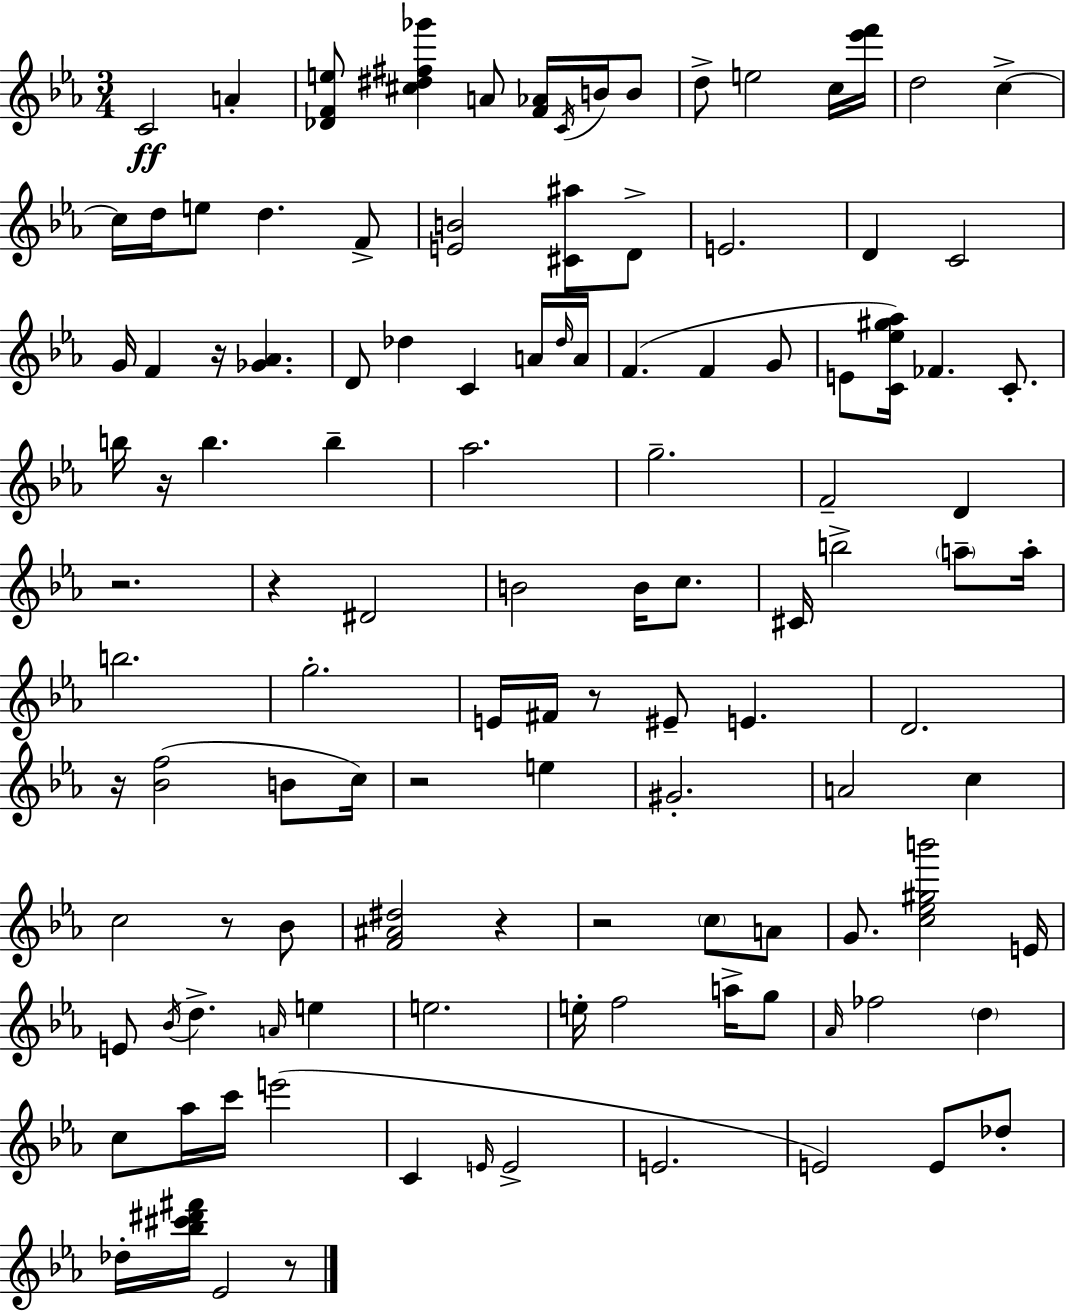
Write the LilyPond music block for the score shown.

{
  \clef treble
  \numericTimeSignature
  \time 3/4
  \key c \minor
  c'2\ff a'4-. | <des' f' e''>8 <cis'' dis'' fis'' ges'''>4 a'8 <f' aes'>16 \acciaccatura { c'16 } b'16 b'8 | d''8-> e''2 c''16 <ees''' f'''>16 | d''2 c''4->~ | \break c''16 d''16 e''8 d''4. f'8-> | <e' b'>2 <cis' ais''>8 d'8-> | e'2. | d'4 c'2 | \break g'16 f'4 r16 <ges' aes'>4. | d'8 des''4 c'4 a'16 \grace { des''16 } a'16 | f'4.( f'4 g'8 | e'8 <c' ees'' gis'' aes''>16) fes'4. c'8.-. | \break b''16 r16 b''4. b''4-- | aes''2. | g''2.-- | f'2-- d'4 | \break r2. | r4 dis'2 | b'2 b'16 c''8. | cis'16 b''2-> \parenthesize a''8-- a''16-. | \break b''2. | g''2.-. | e'16 fis'16 r8 eis'8-- e'4. | d'2. | \break r16 <bes' f''>2( b'8 c''16) | r2 e''4 | gis'2.-. | a'2 c''4 | \break c''2 r8 bes'8 | <f' ais' dis''>2 r4 | r2 \parenthesize c''8 a'8 | g'8. <c'' ees'' gis'' b'''>2 e'16 | \break e'8 \acciaccatura { bes'16 } d''4.-> \grace { a'16 } e''4 | e''2. | e''16-. f''2 a''16-> g''8 | \grace { aes'16 } fes''2 \parenthesize d''4 | \break c''8 aes''16 c'''16 e'''2( | c'4 \grace { e'16 } e'2-> | e'2. | e'2) e'8 des''8-. | \break des''16-. <bes'' cis''' dis''' fis'''>16 ees'2 r8 | \bar "|."
}